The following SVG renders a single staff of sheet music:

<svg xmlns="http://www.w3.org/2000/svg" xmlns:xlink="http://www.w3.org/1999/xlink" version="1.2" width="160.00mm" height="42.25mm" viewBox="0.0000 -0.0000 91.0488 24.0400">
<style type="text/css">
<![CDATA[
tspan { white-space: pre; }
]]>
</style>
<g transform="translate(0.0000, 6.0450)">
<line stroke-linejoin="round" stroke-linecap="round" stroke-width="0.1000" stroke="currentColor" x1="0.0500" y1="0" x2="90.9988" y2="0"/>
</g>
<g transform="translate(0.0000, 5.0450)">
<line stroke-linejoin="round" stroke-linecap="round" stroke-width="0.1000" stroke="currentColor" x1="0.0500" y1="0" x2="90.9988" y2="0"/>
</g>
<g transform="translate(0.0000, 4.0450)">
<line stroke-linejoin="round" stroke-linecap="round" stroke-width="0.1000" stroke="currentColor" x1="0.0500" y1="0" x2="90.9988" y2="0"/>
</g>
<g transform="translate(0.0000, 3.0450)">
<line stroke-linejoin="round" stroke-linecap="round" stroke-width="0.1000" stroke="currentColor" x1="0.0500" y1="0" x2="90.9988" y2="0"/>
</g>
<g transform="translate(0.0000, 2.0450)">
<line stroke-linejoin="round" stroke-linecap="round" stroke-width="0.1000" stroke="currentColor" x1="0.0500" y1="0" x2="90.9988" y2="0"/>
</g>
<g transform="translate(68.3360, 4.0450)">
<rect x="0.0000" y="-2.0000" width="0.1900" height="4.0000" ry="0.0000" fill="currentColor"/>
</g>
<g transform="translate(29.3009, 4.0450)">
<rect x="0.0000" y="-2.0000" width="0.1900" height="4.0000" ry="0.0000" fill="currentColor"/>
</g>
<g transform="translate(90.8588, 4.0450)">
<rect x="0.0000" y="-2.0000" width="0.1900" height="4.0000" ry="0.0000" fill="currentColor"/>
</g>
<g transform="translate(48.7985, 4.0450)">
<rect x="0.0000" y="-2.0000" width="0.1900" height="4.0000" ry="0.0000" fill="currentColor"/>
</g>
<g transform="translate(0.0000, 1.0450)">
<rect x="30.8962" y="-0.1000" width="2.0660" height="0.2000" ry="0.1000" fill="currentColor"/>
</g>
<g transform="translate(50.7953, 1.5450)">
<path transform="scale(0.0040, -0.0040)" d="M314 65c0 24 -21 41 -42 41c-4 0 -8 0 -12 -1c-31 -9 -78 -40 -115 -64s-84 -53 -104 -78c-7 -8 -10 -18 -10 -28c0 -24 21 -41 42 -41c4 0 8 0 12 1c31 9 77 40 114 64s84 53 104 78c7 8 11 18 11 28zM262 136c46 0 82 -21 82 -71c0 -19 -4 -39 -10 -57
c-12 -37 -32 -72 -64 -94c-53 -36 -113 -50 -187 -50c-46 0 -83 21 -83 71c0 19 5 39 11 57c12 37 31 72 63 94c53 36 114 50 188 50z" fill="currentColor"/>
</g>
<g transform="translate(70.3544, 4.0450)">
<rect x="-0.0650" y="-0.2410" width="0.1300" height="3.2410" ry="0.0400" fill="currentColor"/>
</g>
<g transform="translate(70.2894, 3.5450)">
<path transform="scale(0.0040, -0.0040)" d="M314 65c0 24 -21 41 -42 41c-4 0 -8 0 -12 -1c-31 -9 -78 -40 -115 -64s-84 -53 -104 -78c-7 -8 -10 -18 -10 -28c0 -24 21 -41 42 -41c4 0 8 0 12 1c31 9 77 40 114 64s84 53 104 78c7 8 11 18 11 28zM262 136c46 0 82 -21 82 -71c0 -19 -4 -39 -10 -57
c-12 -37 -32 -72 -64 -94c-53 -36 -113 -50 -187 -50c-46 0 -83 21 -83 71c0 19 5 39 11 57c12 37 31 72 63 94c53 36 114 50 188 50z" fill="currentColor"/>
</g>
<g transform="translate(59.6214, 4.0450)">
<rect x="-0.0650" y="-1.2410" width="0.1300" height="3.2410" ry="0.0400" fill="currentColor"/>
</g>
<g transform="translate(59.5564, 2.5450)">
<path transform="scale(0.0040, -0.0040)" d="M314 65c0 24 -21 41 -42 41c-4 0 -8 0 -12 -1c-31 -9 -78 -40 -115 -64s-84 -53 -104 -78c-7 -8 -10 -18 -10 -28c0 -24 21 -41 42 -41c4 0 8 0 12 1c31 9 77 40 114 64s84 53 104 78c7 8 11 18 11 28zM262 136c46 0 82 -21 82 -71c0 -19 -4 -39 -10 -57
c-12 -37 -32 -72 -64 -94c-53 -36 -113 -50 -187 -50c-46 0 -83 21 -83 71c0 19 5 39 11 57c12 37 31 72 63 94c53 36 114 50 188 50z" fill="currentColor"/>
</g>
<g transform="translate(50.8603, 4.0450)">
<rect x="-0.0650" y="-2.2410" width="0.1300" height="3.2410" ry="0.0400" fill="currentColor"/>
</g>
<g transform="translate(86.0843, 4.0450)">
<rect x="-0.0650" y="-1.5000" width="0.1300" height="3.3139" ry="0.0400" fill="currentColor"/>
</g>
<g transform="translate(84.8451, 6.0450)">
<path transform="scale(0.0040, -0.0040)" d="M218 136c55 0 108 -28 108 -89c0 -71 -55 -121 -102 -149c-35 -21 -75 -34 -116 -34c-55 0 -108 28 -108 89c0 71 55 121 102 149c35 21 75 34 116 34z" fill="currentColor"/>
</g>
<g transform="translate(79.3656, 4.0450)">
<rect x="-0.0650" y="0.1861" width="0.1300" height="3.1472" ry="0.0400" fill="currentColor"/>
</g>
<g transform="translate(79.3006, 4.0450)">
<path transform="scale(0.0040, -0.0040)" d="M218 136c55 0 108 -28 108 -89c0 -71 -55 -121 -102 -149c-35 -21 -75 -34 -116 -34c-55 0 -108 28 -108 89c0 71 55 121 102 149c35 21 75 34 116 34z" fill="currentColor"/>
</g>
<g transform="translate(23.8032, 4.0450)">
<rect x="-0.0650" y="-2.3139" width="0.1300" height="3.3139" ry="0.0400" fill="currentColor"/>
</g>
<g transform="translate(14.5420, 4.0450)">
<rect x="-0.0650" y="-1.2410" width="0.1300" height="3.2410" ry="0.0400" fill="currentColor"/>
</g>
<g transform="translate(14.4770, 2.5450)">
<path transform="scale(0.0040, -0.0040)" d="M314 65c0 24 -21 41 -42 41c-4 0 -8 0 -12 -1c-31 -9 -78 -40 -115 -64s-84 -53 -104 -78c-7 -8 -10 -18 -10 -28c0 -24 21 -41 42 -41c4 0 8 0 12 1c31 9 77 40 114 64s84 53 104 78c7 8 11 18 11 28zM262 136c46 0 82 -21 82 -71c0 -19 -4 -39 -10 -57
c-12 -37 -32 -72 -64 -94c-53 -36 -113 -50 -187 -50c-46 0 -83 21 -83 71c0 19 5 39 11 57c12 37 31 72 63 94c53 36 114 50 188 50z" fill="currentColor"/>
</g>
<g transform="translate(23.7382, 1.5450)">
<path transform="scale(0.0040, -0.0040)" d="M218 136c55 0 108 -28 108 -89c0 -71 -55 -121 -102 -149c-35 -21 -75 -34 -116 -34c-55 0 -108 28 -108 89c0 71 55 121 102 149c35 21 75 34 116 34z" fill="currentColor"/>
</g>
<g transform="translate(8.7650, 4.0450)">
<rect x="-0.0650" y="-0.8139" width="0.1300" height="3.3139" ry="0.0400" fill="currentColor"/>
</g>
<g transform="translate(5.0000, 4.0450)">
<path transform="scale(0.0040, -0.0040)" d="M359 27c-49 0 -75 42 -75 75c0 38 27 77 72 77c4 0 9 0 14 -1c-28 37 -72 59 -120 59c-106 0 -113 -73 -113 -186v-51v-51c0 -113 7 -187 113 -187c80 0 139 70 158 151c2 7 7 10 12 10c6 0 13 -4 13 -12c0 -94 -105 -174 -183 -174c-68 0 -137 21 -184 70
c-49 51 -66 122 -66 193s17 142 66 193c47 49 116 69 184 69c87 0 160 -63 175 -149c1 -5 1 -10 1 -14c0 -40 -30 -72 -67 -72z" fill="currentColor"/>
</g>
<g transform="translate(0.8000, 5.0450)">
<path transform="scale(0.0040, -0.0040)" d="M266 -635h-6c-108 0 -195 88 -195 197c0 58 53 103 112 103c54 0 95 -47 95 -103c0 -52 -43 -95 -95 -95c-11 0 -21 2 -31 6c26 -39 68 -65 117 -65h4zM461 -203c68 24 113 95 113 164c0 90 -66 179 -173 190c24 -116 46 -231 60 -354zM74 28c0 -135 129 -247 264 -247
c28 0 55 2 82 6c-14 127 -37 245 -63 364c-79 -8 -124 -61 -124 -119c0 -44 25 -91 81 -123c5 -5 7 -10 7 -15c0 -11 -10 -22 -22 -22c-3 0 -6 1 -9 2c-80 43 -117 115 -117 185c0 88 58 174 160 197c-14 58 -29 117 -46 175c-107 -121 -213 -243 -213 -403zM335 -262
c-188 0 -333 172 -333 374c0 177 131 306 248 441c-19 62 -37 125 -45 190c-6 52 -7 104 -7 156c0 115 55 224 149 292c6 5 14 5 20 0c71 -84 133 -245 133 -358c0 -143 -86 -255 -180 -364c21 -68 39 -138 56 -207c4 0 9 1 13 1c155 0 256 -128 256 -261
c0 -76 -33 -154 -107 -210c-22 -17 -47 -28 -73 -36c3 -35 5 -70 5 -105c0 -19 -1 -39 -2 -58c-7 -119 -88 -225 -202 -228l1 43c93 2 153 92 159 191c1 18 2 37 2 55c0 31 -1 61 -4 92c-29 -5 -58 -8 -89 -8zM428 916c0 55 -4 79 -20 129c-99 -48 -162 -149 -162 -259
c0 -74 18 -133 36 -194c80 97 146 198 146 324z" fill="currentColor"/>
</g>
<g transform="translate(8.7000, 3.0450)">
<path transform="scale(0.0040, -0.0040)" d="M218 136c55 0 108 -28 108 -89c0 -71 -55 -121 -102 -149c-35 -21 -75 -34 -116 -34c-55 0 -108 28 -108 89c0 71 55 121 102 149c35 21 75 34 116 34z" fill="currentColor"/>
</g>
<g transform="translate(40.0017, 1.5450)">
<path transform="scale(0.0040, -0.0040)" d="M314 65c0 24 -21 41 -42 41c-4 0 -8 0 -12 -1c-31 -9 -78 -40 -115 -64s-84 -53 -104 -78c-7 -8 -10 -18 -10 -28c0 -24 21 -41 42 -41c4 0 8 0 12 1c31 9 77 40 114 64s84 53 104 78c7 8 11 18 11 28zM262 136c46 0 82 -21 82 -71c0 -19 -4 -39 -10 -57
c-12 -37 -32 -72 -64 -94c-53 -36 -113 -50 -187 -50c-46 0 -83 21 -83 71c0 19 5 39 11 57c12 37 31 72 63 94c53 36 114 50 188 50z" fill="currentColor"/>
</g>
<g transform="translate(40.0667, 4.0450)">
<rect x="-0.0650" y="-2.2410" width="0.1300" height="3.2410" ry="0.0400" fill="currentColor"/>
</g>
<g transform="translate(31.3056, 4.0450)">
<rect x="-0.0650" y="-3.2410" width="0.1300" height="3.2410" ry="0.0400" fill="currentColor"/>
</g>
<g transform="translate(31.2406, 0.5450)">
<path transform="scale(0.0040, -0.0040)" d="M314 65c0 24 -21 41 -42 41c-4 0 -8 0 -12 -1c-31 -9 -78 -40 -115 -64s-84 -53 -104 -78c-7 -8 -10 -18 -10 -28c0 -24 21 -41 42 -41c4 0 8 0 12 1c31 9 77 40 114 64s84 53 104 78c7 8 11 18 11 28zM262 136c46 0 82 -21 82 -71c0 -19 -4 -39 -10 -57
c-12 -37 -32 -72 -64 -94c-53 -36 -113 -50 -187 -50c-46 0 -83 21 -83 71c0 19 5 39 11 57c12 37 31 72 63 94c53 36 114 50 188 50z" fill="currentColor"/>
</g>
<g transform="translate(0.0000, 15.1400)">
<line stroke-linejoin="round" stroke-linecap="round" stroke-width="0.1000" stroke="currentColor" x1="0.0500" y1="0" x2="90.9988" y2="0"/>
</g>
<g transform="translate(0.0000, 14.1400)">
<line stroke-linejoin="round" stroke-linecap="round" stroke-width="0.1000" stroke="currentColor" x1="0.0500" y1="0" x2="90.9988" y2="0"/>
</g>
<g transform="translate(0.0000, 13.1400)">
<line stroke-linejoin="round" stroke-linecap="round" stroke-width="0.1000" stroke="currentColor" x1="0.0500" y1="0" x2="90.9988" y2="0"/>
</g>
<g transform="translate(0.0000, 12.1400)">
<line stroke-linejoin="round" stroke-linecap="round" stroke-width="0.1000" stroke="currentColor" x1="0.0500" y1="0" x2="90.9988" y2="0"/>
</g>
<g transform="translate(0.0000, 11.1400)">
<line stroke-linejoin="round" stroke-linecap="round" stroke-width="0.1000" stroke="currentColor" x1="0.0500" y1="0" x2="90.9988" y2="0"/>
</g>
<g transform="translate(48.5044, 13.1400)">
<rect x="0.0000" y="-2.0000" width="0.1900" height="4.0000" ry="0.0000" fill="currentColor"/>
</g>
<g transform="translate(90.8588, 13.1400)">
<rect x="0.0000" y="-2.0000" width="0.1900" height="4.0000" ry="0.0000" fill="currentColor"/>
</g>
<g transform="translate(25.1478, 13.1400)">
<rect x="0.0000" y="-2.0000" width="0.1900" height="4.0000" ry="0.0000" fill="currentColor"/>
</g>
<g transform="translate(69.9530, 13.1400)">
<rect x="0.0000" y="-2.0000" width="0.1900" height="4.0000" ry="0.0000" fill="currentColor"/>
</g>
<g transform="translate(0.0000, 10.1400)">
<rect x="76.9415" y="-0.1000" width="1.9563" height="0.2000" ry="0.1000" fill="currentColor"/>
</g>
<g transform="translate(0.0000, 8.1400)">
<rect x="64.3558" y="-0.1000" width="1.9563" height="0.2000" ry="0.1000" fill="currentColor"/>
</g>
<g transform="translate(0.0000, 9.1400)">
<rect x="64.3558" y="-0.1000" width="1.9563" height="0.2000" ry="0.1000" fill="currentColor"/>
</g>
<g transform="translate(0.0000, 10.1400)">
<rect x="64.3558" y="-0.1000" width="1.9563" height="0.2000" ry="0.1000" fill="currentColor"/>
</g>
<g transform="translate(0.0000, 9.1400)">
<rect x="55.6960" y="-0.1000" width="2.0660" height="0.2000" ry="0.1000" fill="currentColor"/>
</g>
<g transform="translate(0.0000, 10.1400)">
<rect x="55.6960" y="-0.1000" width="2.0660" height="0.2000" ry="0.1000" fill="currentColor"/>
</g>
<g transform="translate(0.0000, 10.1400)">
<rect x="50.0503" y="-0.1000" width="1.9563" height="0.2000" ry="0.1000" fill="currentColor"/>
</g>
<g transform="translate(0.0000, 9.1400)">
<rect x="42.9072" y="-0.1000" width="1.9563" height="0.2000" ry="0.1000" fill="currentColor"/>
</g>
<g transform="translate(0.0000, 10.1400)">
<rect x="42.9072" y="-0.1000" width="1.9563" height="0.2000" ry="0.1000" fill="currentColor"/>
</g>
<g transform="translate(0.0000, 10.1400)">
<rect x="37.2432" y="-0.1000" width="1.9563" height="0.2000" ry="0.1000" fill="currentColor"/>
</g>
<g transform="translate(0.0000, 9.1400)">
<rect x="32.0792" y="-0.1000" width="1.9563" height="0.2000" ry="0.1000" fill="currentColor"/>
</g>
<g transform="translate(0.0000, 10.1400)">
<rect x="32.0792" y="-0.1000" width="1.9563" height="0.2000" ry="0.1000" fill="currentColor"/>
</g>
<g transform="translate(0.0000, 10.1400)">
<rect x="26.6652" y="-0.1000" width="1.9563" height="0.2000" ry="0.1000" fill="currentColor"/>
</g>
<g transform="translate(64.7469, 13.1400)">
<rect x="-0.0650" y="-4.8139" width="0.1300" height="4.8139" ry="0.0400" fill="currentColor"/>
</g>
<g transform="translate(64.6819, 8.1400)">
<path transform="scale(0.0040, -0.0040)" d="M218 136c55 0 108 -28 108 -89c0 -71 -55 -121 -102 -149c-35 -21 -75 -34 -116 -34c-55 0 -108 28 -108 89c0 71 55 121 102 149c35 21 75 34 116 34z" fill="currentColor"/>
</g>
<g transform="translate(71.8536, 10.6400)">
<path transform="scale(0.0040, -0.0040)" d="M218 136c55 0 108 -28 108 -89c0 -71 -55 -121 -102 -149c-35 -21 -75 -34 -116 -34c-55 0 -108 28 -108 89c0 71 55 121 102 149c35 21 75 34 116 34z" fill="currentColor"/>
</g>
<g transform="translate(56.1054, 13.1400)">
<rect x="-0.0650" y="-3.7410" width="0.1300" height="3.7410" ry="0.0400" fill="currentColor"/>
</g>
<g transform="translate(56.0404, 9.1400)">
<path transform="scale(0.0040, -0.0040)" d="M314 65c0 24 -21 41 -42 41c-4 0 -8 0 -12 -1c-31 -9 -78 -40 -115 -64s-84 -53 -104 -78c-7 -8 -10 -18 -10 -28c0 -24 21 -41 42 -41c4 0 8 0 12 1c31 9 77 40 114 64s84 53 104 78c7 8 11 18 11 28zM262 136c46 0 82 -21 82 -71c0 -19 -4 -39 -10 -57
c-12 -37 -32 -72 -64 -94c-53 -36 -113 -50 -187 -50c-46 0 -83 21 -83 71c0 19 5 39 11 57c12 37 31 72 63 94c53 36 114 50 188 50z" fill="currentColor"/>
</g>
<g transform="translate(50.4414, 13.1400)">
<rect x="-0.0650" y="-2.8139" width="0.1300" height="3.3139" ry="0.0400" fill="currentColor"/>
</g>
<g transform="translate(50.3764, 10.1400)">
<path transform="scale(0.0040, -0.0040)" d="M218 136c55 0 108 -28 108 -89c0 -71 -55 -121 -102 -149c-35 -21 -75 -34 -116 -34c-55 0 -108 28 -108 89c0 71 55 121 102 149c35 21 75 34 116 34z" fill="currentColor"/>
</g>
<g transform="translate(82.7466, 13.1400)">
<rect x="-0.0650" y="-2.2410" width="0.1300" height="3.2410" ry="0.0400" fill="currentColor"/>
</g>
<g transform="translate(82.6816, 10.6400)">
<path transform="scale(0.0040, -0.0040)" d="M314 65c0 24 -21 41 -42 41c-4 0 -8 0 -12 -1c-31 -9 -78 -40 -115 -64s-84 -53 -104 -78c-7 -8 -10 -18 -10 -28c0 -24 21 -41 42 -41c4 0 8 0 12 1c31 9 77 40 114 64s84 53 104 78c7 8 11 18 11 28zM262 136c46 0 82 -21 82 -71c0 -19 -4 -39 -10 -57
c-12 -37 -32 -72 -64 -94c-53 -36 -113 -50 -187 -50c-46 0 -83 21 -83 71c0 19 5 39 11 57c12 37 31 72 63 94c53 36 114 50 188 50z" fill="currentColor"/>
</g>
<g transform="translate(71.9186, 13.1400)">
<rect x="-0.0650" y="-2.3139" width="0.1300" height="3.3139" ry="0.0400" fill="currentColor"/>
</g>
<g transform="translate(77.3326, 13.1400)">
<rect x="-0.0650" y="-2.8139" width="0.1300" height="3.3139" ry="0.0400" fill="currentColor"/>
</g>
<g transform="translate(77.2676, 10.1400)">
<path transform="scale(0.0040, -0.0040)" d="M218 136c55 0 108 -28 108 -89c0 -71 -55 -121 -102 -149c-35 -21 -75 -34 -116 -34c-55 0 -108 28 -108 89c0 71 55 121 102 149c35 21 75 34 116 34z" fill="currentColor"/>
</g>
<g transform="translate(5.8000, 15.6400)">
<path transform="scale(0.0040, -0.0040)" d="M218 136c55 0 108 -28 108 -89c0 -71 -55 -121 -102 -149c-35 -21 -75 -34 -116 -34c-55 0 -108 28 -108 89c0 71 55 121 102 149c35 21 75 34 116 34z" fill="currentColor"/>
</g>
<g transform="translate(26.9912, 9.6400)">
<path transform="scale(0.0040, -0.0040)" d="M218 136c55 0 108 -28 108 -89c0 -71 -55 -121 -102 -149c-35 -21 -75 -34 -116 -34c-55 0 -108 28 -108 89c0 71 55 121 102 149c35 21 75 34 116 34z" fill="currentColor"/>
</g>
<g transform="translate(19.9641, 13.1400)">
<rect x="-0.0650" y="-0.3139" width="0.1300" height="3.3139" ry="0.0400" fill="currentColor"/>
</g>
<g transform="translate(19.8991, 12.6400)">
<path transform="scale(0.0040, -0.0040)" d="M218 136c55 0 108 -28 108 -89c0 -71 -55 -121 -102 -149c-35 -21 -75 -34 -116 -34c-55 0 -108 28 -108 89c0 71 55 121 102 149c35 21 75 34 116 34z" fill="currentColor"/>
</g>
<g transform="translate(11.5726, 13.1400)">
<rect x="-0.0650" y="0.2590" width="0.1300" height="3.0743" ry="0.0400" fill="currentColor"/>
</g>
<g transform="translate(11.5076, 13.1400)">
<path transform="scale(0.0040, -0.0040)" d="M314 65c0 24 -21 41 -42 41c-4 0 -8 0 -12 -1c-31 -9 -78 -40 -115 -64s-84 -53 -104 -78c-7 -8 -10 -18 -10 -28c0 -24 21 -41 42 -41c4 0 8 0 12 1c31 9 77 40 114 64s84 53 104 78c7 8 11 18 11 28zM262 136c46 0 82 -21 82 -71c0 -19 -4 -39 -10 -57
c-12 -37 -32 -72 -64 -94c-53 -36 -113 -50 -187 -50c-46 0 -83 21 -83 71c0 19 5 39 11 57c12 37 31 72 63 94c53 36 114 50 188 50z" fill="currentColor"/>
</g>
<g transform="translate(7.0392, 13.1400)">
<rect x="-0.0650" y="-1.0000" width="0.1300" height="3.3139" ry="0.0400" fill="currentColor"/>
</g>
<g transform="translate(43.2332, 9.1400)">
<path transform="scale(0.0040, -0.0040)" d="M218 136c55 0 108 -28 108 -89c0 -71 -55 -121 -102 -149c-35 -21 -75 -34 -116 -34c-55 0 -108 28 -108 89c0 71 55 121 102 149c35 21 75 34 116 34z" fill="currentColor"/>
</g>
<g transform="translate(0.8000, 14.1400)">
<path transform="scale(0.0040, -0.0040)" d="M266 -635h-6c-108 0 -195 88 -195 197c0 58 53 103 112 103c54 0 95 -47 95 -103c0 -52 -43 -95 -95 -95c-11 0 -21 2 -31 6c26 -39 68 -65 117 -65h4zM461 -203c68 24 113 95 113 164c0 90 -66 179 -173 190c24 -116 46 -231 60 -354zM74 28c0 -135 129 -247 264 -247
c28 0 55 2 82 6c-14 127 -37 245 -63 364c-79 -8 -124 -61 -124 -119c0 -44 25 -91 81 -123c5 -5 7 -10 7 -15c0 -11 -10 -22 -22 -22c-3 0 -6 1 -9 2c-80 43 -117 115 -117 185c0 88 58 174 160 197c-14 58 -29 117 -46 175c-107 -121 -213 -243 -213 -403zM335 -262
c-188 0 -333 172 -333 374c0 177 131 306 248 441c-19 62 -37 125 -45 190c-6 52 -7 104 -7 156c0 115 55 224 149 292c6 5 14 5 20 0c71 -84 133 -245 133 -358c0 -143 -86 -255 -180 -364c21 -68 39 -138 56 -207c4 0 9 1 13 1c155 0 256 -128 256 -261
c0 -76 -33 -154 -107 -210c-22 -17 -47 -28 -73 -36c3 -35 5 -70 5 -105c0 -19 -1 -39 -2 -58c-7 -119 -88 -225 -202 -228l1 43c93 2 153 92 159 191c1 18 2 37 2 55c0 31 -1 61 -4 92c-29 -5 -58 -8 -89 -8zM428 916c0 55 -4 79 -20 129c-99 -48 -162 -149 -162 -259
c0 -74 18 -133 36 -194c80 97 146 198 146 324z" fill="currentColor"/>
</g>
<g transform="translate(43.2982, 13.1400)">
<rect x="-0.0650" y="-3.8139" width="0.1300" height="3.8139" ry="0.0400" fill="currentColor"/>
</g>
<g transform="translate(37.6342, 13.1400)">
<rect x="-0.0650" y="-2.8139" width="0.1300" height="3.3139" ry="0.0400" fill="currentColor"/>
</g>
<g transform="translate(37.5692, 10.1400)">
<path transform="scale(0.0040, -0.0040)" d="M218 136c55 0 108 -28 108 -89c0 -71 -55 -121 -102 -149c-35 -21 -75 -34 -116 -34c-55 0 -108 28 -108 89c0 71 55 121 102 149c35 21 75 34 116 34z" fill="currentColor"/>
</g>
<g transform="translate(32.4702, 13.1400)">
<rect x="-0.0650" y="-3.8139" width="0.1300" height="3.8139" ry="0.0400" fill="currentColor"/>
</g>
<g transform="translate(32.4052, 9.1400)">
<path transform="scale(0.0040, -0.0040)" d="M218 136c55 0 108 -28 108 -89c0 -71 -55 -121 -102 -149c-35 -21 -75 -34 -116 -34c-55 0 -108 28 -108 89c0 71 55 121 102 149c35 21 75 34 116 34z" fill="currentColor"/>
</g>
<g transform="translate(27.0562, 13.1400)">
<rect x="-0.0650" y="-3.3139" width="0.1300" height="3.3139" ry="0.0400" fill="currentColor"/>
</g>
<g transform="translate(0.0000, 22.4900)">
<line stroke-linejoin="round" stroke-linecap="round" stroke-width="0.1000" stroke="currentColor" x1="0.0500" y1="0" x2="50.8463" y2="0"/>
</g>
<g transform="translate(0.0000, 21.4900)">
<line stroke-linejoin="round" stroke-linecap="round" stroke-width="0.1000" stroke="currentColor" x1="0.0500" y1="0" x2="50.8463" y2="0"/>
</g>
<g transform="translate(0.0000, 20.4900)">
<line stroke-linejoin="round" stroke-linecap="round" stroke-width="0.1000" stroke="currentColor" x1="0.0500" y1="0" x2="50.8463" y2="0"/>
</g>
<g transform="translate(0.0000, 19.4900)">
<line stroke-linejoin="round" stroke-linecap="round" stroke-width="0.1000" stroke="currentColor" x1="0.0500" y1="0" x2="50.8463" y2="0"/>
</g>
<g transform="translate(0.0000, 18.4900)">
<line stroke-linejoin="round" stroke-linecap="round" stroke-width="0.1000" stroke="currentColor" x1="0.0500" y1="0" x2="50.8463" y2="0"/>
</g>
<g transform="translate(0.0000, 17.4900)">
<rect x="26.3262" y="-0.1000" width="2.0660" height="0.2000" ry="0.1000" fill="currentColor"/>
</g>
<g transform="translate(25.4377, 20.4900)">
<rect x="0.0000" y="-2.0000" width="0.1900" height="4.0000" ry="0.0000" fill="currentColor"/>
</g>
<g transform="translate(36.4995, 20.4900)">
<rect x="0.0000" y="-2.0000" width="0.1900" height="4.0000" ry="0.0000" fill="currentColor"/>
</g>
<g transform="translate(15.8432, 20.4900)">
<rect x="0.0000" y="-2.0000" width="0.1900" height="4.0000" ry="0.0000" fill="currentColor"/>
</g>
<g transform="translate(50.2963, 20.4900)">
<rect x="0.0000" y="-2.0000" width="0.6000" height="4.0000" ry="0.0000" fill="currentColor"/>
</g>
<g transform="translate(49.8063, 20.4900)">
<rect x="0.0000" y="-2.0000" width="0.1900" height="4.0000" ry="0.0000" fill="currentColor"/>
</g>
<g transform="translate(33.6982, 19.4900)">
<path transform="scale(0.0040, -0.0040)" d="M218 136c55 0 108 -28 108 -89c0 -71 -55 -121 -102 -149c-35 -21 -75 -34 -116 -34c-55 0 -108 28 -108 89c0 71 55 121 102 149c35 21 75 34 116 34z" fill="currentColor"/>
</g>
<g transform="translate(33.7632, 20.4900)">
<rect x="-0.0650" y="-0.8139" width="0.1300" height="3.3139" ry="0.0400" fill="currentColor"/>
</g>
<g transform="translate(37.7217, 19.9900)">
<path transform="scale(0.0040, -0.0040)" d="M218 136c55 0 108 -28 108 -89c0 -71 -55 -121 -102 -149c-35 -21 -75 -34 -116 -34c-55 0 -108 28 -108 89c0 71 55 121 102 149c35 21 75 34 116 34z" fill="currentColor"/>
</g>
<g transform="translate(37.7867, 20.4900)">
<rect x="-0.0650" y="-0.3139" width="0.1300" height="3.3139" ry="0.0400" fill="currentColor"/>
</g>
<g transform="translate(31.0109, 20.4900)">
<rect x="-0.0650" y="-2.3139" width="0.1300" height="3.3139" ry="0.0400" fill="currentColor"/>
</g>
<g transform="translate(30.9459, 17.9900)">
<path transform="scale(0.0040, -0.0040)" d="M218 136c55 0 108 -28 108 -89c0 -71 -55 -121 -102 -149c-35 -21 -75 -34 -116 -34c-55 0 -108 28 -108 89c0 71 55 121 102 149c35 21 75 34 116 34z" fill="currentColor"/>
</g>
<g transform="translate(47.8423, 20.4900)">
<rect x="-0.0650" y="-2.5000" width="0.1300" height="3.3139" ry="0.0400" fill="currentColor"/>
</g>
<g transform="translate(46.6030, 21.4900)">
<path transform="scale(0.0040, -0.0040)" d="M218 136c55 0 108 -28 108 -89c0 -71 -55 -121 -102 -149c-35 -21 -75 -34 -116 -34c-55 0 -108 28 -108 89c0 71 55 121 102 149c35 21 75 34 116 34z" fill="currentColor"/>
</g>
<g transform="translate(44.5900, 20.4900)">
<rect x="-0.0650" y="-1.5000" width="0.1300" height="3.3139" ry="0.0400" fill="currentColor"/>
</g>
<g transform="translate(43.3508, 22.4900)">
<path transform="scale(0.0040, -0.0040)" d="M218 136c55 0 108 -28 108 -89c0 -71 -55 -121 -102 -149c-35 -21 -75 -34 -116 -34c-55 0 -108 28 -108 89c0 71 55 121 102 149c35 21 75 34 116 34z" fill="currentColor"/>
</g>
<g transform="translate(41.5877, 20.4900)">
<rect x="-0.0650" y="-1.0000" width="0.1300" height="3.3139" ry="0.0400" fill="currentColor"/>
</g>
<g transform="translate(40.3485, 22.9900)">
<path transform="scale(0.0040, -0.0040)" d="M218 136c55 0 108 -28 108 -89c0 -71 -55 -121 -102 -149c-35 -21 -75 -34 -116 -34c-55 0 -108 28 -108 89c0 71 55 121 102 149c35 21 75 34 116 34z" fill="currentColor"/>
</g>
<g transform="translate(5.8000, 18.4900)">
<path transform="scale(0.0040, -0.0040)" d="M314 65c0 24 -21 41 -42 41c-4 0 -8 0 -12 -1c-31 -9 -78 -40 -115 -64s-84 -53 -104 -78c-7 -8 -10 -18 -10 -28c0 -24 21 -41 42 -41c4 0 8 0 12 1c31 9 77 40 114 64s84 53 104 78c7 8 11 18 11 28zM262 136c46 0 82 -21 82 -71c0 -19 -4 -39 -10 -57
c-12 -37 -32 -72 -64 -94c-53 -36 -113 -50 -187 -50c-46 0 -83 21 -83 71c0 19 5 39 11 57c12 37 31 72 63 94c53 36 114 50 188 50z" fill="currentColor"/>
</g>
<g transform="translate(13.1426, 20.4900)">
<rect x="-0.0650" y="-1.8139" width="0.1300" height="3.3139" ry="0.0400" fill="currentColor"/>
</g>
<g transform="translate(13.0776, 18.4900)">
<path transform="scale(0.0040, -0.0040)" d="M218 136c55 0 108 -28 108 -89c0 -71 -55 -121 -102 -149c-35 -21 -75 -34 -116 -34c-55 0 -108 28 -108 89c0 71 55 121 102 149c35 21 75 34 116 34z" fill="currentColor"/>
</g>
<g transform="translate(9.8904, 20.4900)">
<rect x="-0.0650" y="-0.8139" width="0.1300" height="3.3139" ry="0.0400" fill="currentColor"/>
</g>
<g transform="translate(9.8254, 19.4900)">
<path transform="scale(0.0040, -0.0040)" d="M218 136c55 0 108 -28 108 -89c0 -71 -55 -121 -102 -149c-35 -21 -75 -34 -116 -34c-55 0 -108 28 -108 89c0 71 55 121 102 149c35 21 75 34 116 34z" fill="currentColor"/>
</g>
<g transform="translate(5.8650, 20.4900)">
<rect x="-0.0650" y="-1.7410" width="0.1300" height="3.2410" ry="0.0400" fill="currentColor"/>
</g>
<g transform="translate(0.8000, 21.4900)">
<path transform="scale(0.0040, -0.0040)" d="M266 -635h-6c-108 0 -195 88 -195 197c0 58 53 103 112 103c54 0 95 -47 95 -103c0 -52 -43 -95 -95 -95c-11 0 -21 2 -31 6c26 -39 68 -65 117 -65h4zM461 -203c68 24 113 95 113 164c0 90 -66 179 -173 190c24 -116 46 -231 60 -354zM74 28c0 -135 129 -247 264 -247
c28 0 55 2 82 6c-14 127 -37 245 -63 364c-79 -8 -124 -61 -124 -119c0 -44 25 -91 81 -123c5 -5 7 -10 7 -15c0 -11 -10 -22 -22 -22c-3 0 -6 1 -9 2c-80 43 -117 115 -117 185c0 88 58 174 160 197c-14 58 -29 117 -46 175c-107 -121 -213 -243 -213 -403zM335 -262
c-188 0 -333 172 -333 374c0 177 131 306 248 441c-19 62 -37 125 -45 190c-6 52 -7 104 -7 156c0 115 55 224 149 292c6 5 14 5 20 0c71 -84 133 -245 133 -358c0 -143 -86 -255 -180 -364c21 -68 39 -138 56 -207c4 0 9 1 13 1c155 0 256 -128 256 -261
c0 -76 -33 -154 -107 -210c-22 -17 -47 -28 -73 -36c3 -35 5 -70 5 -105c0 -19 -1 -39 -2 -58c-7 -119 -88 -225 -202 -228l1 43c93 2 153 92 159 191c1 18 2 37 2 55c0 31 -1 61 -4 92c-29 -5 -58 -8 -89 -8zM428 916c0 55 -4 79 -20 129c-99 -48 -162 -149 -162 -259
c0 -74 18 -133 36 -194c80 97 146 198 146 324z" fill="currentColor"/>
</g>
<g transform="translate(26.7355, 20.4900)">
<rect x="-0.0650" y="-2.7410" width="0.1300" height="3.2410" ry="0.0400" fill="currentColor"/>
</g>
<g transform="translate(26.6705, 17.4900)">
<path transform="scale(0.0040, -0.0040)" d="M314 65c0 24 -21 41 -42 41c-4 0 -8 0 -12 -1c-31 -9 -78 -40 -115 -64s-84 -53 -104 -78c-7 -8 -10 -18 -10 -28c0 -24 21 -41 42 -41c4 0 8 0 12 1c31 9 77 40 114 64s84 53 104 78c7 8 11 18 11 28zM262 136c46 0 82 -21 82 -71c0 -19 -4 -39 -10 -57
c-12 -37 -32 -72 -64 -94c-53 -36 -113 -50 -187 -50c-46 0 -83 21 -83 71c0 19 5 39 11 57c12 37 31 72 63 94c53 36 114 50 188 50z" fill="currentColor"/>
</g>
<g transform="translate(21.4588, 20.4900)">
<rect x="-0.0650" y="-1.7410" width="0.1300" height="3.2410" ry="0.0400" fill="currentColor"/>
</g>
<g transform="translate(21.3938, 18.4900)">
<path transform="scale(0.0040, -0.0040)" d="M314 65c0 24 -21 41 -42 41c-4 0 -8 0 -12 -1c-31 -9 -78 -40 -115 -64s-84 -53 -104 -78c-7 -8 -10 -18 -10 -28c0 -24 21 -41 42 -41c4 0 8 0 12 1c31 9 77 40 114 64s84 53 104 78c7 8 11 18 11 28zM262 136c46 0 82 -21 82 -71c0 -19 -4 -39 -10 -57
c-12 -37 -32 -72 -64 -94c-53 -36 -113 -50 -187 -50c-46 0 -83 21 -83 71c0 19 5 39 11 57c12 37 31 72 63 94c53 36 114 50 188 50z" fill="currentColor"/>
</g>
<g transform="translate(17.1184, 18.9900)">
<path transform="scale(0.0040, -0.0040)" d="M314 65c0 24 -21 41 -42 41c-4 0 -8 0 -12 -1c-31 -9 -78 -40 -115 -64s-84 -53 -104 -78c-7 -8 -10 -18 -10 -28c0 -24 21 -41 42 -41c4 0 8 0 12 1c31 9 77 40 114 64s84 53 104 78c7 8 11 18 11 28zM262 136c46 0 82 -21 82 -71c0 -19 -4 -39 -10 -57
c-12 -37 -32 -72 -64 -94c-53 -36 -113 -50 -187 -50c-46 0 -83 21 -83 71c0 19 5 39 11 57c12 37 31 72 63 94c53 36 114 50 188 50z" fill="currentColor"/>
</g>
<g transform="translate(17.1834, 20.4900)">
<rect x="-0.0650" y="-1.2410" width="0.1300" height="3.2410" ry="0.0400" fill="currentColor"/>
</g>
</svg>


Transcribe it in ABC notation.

X:1
T:
M:C
L:1/8
K:C
d2 e4 g2 | b4 g4 | g4 e4 | c4 B2 E2 |
D2 B4 c2 | b2 c'2 a2 c'2 | a2 c'4 e'2 | g2 a2 g4 |
f4 d2 f2 | e4 f4 | a4 g2 d2 | c2 D2 E2 G2 |]